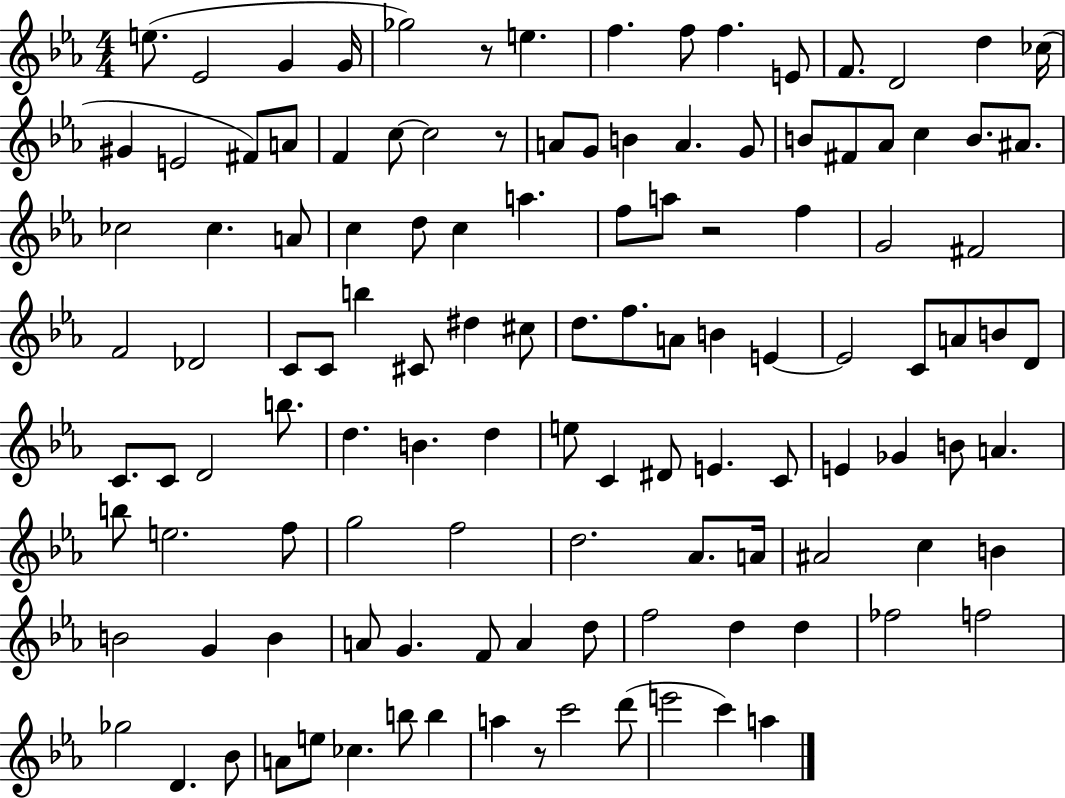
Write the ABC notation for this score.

X:1
T:
M:4/4
L:1/8
K:Eb
(=e3/2 _E4 G2 G/2 | _g4) z =e3 | f3 f f3 =E | F3/2 D4 d2 (_c/2 |
^G2 =E4 ^F) =A | F2 c- c4 z | =A G =B2 =A3 G | =B ^F A c2 =B3/2 ^A3/2 |
_c4 _c3 =A | c2 d c2 =a3 | f =a z4 f2 | G4 ^F4 |
F4 _D4 | C C =b2 ^C ^d2 ^c | d3/2 f3/2 =A =B2 =E2- | =E4 C =A =B D |
C3/2 C D4 =b3/2 | d3 =B3 d2 | =e C2 ^D =E3 C | =E2 _G2 =B =A3 |
=b =e6 f | g4 f4 | d6 A3/2 =A/2 | ^A4 c2 =B2 |
=B4 G2 =B2 | =A G3 F =A2 d | f4 d2 d2 | _f4 =f4 |
_g4 D3 B | =A =e _c3 =b =b2 | =a2 z c'4 (d' | =e'4 c'2) =a2 |]